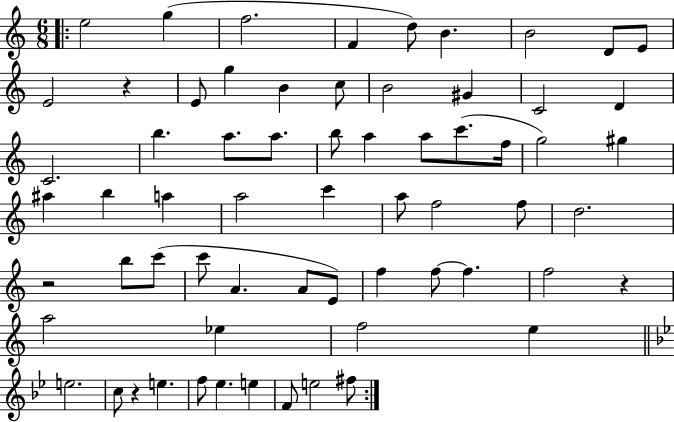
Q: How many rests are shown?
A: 4